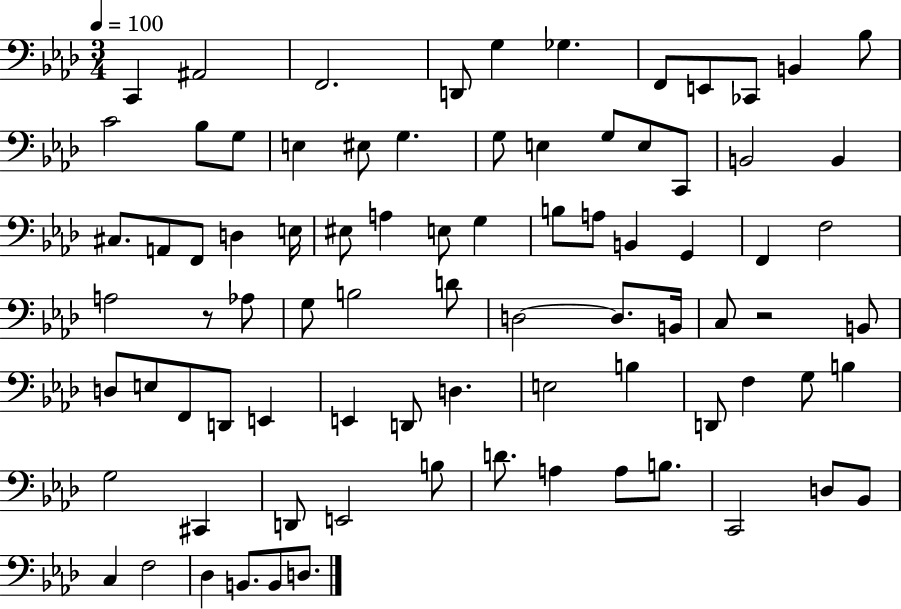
{
  \clef bass
  \numericTimeSignature
  \time 3/4
  \key aes \major
  \tempo 4 = 100
  c,4 ais,2 | f,2. | d,8 g4 ges4. | f,8 e,8 ces,8 b,4 bes8 | \break c'2 bes8 g8 | e4 eis8 g4. | g8 e4 g8 e8 c,8 | b,2 b,4 | \break cis8. a,8 f,8 d4 e16 | eis8 a4 e8 g4 | b8 a8 b,4 g,4 | f,4 f2 | \break a2 r8 aes8 | g8 b2 d'8 | d2~ d8. b,16 | c8 r2 b,8 | \break d8 e8 f,8 d,8 e,4 | e,4 d,8 d4. | e2 b4 | d,8 f4 g8 b4 | \break g2 cis,4 | d,8 e,2 b8 | d'8. a4 a8 b8. | c,2 d8 bes,8 | \break c4 f2 | des4 b,8. b,8 d8. | \bar "|."
}